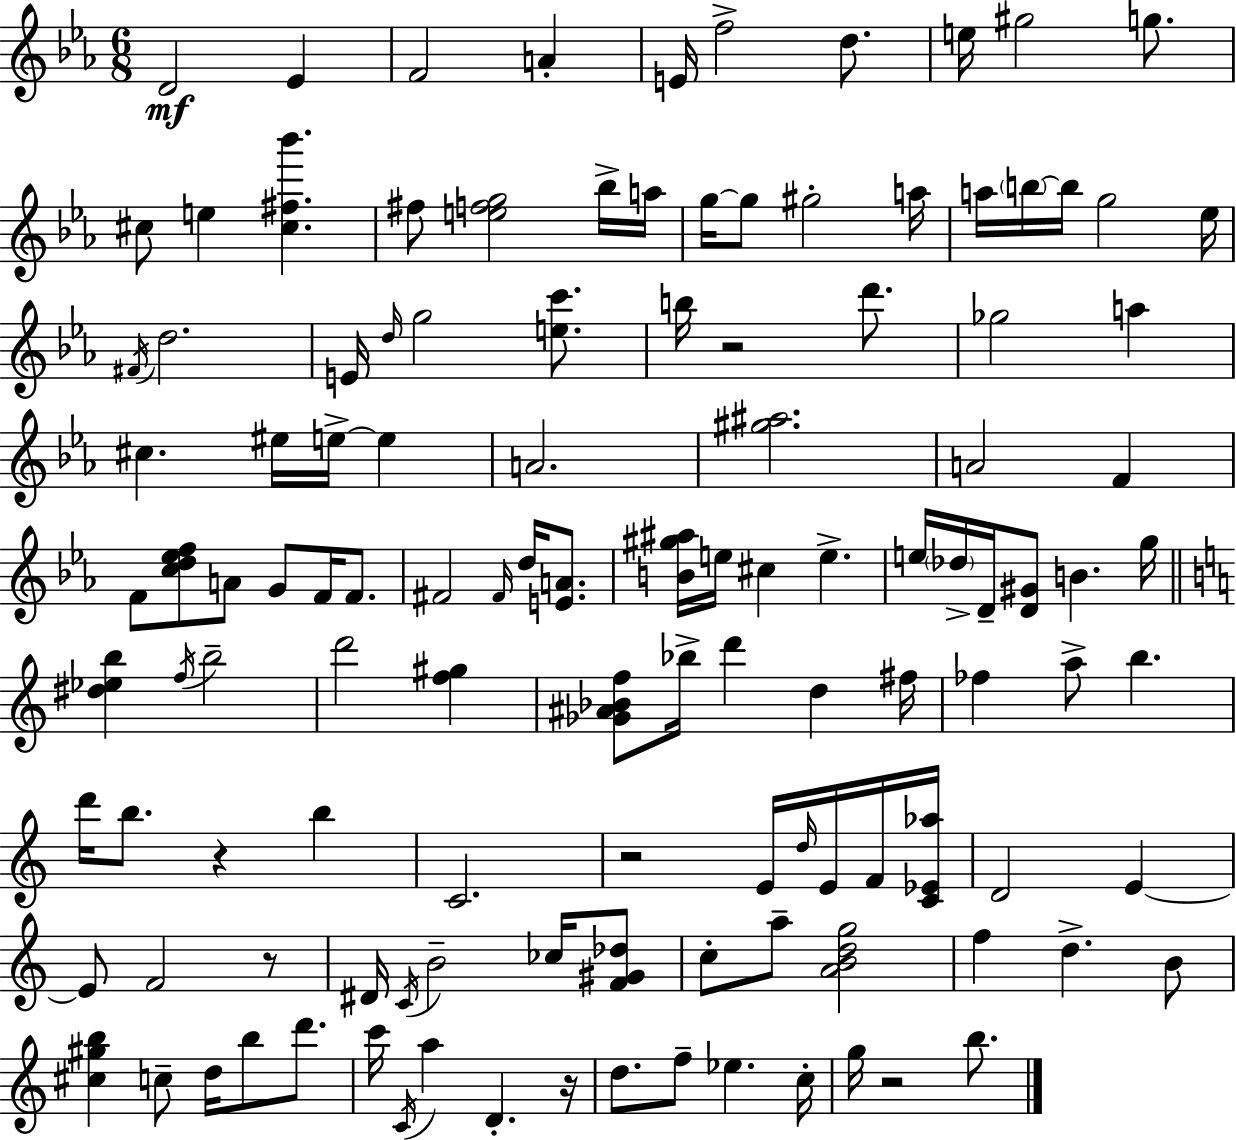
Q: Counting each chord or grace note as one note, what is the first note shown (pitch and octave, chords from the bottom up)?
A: D4